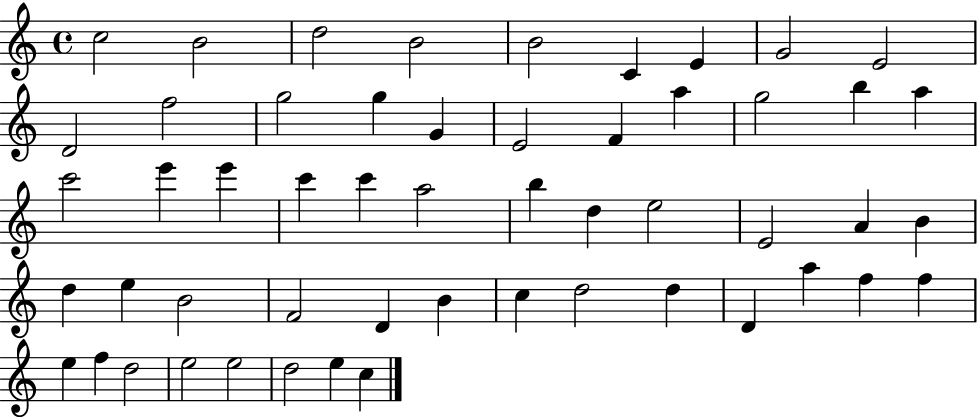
C5/h B4/h D5/h B4/h B4/h C4/q E4/q G4/h E4/h D4/h F5/h G5/h G5/q G4/q E4/h F4/q A5/q G5/h B5/q A5/q C6/h E6/q E6/q C6/q C6/q A5/h B5/q D5/q E5/h E4/h A4/q B4/q D5/q E5/q B4/h F4/h D4/q B4/q C5/q D5/h D5/q D4/q A5/q F5/q F5/q E5/q F5/q D5/h E5/h E5/h D5/h E5/q C5/q